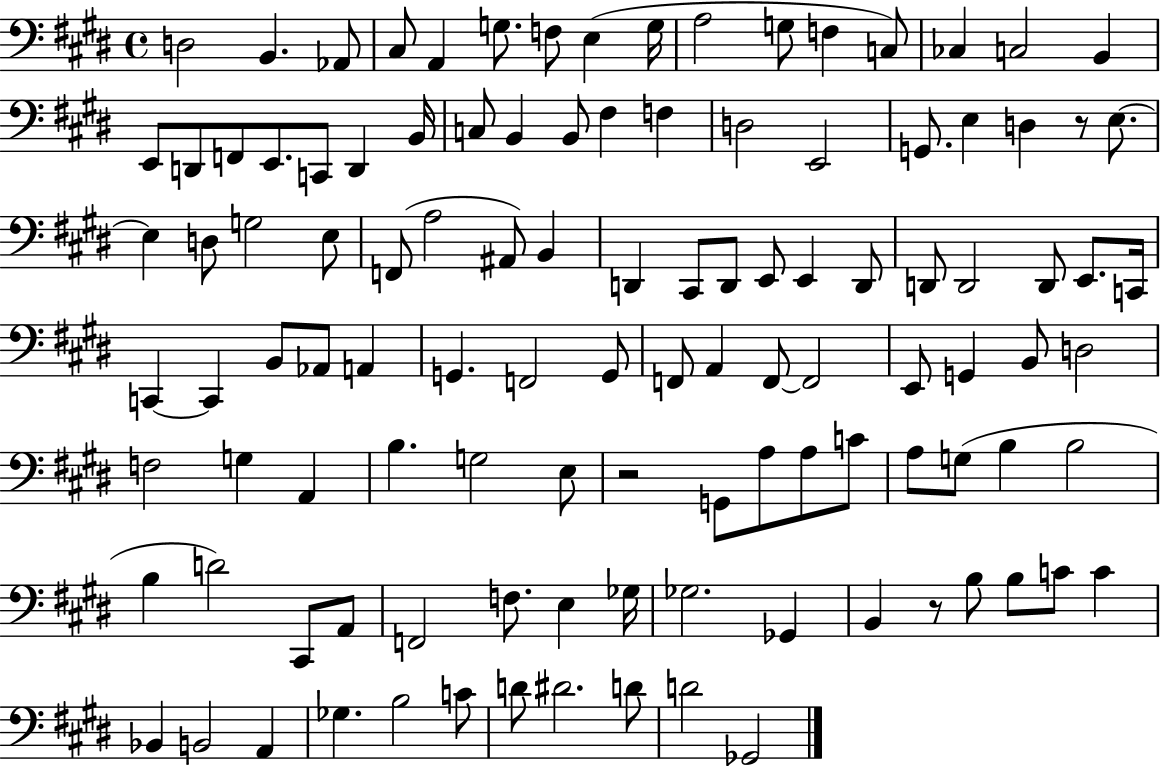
D3/h B2/q. Ab2/e C#3/e A2/q G3/e. F3/e E3/q G3/s A3/h G3/e F3/q C3/e Cb3/q C3/h B2/q E2/e D2/e F2/e E2/e. C2/e D2/q B2/s C3/e B2/q B2/e F#3/q F3/q D3/h E2/h G2/e. E3/q D3/q R/e E3/e. E3/q D3/e G3/h E3/e F2/e A3/h A#2/e B2/q D2/q C#2/e D2/e E2/e E2/q D2/e D2/e D2/h D2/e E2/e. C2/s C2/q C2/q B2/e Ab2/e A2/q G2/q. F2/h G2/e F2/e A2/q F2/e F2/h E2/e G2/q B2/e D3/h F3/h G3/q A2/q B3/q. G3/h E3/e R/h G2/e A3/e A3/e C4/e A3/e G3/e B3/q B3/h B3/q D4/h C#2/e A2/e F2/h F3/e. E3/q Gb3/s Gb3/h. Gb2/q B2/q R/e B3/e B3/e C4/e C4/q Bb2/q B2/h A2/q Gb3/q. B3/h C4/e D4/e D#4/h. D4/e D4/h Gb2/h